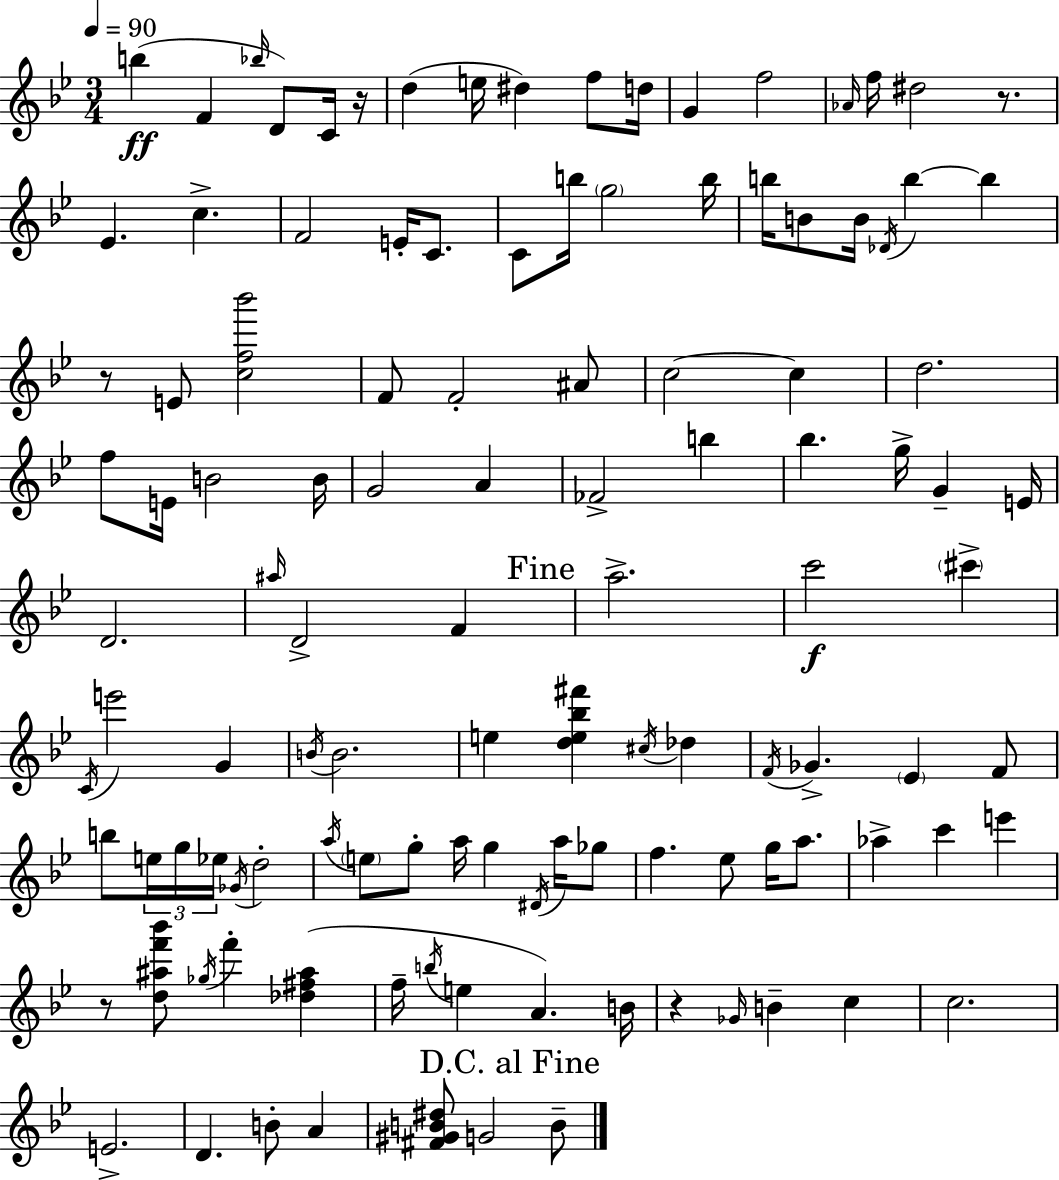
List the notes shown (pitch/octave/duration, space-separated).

B5/q F4/q {Bb5/s} D4/e C4/s R/s D5/q E5/s D#5/q F5/e D5/s G4/q F5/h {Ab4/s} F5/s D#5/h R/e. Eb4/q. C5/q. F4/h E4/s C4/e. C4/e B5/s G5/h B5/s B5/s B4/e B4/s {Db4/s} B5/q B5/q R/e E4/e [C5,F5,Bb6]/h F4/e F4/h A#4/e C5/h C5/q D5/h. F5/e E4/s B4/h B4/s G4/h A4/q Fb4/h B5/q Bb5/q. G5/s G4/q E4/s D4/h. {A#5/s} D4/h F4/q A5/h. C6/h C#6/q {C4/s} E6/h G4/q {B4/s} B4/h. E5/q [D5,E5,Bb5,F#6]/q {C#5/s} Db5/q {F4/s} Gb4/q. Eb4/q F4/e B5/e 3(E5/s G5/s Eb5/s) {Gb4/s} D5/h {A5/s} E5/e G5/e A5/s G5/q {D#4/s} A5/s Gb5/e F5/q. Eb5/e G5/s A5/e. Ab5/q C6/q E6/q R/e [D5,A#5,F6,Bb6]/e {Gb5/s} F6/q [Db5,F#5,A#5]/q F5/s {B5/s} E5/q A4/q. B4/s R/q {Gb4/s} B4/q C5/q C5/h. E4/h. D4/q. B4/e A4/q [F#4,G#4,B4,D#5]/e G4/h B4/e